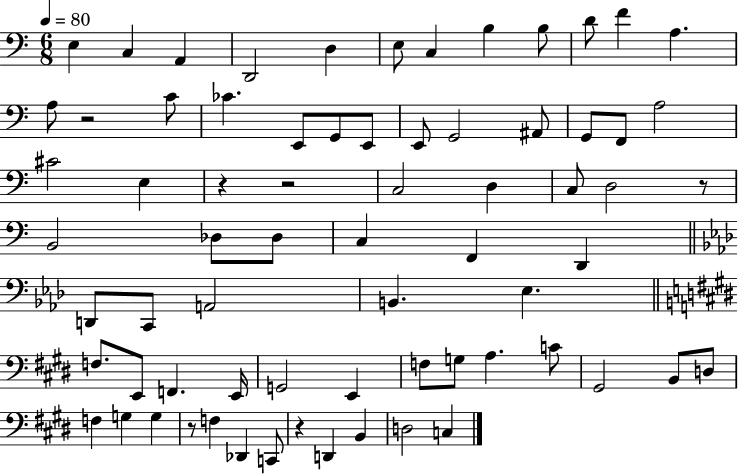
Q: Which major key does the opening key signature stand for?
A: C major